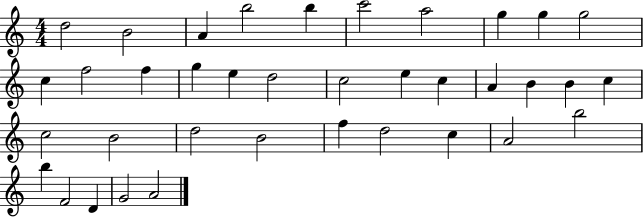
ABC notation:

X:1
T:
M:4/4
L:1/8
K:C
d4 B4 | A2 b4 b2 | c'4 a4 | g2 g2 g4 |
c2 f4 f2 | g2 e2 d4 | c4 e2 c2 | A2 B2 B2 c2 |
c4 B4 | d4 B4 | f2 d4 c2 | A4 b4 |
b2 F4 D2 | G4 A4 |]